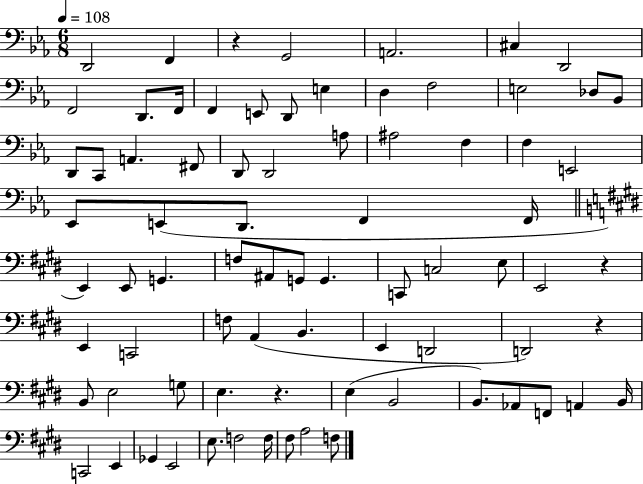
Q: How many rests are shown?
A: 4